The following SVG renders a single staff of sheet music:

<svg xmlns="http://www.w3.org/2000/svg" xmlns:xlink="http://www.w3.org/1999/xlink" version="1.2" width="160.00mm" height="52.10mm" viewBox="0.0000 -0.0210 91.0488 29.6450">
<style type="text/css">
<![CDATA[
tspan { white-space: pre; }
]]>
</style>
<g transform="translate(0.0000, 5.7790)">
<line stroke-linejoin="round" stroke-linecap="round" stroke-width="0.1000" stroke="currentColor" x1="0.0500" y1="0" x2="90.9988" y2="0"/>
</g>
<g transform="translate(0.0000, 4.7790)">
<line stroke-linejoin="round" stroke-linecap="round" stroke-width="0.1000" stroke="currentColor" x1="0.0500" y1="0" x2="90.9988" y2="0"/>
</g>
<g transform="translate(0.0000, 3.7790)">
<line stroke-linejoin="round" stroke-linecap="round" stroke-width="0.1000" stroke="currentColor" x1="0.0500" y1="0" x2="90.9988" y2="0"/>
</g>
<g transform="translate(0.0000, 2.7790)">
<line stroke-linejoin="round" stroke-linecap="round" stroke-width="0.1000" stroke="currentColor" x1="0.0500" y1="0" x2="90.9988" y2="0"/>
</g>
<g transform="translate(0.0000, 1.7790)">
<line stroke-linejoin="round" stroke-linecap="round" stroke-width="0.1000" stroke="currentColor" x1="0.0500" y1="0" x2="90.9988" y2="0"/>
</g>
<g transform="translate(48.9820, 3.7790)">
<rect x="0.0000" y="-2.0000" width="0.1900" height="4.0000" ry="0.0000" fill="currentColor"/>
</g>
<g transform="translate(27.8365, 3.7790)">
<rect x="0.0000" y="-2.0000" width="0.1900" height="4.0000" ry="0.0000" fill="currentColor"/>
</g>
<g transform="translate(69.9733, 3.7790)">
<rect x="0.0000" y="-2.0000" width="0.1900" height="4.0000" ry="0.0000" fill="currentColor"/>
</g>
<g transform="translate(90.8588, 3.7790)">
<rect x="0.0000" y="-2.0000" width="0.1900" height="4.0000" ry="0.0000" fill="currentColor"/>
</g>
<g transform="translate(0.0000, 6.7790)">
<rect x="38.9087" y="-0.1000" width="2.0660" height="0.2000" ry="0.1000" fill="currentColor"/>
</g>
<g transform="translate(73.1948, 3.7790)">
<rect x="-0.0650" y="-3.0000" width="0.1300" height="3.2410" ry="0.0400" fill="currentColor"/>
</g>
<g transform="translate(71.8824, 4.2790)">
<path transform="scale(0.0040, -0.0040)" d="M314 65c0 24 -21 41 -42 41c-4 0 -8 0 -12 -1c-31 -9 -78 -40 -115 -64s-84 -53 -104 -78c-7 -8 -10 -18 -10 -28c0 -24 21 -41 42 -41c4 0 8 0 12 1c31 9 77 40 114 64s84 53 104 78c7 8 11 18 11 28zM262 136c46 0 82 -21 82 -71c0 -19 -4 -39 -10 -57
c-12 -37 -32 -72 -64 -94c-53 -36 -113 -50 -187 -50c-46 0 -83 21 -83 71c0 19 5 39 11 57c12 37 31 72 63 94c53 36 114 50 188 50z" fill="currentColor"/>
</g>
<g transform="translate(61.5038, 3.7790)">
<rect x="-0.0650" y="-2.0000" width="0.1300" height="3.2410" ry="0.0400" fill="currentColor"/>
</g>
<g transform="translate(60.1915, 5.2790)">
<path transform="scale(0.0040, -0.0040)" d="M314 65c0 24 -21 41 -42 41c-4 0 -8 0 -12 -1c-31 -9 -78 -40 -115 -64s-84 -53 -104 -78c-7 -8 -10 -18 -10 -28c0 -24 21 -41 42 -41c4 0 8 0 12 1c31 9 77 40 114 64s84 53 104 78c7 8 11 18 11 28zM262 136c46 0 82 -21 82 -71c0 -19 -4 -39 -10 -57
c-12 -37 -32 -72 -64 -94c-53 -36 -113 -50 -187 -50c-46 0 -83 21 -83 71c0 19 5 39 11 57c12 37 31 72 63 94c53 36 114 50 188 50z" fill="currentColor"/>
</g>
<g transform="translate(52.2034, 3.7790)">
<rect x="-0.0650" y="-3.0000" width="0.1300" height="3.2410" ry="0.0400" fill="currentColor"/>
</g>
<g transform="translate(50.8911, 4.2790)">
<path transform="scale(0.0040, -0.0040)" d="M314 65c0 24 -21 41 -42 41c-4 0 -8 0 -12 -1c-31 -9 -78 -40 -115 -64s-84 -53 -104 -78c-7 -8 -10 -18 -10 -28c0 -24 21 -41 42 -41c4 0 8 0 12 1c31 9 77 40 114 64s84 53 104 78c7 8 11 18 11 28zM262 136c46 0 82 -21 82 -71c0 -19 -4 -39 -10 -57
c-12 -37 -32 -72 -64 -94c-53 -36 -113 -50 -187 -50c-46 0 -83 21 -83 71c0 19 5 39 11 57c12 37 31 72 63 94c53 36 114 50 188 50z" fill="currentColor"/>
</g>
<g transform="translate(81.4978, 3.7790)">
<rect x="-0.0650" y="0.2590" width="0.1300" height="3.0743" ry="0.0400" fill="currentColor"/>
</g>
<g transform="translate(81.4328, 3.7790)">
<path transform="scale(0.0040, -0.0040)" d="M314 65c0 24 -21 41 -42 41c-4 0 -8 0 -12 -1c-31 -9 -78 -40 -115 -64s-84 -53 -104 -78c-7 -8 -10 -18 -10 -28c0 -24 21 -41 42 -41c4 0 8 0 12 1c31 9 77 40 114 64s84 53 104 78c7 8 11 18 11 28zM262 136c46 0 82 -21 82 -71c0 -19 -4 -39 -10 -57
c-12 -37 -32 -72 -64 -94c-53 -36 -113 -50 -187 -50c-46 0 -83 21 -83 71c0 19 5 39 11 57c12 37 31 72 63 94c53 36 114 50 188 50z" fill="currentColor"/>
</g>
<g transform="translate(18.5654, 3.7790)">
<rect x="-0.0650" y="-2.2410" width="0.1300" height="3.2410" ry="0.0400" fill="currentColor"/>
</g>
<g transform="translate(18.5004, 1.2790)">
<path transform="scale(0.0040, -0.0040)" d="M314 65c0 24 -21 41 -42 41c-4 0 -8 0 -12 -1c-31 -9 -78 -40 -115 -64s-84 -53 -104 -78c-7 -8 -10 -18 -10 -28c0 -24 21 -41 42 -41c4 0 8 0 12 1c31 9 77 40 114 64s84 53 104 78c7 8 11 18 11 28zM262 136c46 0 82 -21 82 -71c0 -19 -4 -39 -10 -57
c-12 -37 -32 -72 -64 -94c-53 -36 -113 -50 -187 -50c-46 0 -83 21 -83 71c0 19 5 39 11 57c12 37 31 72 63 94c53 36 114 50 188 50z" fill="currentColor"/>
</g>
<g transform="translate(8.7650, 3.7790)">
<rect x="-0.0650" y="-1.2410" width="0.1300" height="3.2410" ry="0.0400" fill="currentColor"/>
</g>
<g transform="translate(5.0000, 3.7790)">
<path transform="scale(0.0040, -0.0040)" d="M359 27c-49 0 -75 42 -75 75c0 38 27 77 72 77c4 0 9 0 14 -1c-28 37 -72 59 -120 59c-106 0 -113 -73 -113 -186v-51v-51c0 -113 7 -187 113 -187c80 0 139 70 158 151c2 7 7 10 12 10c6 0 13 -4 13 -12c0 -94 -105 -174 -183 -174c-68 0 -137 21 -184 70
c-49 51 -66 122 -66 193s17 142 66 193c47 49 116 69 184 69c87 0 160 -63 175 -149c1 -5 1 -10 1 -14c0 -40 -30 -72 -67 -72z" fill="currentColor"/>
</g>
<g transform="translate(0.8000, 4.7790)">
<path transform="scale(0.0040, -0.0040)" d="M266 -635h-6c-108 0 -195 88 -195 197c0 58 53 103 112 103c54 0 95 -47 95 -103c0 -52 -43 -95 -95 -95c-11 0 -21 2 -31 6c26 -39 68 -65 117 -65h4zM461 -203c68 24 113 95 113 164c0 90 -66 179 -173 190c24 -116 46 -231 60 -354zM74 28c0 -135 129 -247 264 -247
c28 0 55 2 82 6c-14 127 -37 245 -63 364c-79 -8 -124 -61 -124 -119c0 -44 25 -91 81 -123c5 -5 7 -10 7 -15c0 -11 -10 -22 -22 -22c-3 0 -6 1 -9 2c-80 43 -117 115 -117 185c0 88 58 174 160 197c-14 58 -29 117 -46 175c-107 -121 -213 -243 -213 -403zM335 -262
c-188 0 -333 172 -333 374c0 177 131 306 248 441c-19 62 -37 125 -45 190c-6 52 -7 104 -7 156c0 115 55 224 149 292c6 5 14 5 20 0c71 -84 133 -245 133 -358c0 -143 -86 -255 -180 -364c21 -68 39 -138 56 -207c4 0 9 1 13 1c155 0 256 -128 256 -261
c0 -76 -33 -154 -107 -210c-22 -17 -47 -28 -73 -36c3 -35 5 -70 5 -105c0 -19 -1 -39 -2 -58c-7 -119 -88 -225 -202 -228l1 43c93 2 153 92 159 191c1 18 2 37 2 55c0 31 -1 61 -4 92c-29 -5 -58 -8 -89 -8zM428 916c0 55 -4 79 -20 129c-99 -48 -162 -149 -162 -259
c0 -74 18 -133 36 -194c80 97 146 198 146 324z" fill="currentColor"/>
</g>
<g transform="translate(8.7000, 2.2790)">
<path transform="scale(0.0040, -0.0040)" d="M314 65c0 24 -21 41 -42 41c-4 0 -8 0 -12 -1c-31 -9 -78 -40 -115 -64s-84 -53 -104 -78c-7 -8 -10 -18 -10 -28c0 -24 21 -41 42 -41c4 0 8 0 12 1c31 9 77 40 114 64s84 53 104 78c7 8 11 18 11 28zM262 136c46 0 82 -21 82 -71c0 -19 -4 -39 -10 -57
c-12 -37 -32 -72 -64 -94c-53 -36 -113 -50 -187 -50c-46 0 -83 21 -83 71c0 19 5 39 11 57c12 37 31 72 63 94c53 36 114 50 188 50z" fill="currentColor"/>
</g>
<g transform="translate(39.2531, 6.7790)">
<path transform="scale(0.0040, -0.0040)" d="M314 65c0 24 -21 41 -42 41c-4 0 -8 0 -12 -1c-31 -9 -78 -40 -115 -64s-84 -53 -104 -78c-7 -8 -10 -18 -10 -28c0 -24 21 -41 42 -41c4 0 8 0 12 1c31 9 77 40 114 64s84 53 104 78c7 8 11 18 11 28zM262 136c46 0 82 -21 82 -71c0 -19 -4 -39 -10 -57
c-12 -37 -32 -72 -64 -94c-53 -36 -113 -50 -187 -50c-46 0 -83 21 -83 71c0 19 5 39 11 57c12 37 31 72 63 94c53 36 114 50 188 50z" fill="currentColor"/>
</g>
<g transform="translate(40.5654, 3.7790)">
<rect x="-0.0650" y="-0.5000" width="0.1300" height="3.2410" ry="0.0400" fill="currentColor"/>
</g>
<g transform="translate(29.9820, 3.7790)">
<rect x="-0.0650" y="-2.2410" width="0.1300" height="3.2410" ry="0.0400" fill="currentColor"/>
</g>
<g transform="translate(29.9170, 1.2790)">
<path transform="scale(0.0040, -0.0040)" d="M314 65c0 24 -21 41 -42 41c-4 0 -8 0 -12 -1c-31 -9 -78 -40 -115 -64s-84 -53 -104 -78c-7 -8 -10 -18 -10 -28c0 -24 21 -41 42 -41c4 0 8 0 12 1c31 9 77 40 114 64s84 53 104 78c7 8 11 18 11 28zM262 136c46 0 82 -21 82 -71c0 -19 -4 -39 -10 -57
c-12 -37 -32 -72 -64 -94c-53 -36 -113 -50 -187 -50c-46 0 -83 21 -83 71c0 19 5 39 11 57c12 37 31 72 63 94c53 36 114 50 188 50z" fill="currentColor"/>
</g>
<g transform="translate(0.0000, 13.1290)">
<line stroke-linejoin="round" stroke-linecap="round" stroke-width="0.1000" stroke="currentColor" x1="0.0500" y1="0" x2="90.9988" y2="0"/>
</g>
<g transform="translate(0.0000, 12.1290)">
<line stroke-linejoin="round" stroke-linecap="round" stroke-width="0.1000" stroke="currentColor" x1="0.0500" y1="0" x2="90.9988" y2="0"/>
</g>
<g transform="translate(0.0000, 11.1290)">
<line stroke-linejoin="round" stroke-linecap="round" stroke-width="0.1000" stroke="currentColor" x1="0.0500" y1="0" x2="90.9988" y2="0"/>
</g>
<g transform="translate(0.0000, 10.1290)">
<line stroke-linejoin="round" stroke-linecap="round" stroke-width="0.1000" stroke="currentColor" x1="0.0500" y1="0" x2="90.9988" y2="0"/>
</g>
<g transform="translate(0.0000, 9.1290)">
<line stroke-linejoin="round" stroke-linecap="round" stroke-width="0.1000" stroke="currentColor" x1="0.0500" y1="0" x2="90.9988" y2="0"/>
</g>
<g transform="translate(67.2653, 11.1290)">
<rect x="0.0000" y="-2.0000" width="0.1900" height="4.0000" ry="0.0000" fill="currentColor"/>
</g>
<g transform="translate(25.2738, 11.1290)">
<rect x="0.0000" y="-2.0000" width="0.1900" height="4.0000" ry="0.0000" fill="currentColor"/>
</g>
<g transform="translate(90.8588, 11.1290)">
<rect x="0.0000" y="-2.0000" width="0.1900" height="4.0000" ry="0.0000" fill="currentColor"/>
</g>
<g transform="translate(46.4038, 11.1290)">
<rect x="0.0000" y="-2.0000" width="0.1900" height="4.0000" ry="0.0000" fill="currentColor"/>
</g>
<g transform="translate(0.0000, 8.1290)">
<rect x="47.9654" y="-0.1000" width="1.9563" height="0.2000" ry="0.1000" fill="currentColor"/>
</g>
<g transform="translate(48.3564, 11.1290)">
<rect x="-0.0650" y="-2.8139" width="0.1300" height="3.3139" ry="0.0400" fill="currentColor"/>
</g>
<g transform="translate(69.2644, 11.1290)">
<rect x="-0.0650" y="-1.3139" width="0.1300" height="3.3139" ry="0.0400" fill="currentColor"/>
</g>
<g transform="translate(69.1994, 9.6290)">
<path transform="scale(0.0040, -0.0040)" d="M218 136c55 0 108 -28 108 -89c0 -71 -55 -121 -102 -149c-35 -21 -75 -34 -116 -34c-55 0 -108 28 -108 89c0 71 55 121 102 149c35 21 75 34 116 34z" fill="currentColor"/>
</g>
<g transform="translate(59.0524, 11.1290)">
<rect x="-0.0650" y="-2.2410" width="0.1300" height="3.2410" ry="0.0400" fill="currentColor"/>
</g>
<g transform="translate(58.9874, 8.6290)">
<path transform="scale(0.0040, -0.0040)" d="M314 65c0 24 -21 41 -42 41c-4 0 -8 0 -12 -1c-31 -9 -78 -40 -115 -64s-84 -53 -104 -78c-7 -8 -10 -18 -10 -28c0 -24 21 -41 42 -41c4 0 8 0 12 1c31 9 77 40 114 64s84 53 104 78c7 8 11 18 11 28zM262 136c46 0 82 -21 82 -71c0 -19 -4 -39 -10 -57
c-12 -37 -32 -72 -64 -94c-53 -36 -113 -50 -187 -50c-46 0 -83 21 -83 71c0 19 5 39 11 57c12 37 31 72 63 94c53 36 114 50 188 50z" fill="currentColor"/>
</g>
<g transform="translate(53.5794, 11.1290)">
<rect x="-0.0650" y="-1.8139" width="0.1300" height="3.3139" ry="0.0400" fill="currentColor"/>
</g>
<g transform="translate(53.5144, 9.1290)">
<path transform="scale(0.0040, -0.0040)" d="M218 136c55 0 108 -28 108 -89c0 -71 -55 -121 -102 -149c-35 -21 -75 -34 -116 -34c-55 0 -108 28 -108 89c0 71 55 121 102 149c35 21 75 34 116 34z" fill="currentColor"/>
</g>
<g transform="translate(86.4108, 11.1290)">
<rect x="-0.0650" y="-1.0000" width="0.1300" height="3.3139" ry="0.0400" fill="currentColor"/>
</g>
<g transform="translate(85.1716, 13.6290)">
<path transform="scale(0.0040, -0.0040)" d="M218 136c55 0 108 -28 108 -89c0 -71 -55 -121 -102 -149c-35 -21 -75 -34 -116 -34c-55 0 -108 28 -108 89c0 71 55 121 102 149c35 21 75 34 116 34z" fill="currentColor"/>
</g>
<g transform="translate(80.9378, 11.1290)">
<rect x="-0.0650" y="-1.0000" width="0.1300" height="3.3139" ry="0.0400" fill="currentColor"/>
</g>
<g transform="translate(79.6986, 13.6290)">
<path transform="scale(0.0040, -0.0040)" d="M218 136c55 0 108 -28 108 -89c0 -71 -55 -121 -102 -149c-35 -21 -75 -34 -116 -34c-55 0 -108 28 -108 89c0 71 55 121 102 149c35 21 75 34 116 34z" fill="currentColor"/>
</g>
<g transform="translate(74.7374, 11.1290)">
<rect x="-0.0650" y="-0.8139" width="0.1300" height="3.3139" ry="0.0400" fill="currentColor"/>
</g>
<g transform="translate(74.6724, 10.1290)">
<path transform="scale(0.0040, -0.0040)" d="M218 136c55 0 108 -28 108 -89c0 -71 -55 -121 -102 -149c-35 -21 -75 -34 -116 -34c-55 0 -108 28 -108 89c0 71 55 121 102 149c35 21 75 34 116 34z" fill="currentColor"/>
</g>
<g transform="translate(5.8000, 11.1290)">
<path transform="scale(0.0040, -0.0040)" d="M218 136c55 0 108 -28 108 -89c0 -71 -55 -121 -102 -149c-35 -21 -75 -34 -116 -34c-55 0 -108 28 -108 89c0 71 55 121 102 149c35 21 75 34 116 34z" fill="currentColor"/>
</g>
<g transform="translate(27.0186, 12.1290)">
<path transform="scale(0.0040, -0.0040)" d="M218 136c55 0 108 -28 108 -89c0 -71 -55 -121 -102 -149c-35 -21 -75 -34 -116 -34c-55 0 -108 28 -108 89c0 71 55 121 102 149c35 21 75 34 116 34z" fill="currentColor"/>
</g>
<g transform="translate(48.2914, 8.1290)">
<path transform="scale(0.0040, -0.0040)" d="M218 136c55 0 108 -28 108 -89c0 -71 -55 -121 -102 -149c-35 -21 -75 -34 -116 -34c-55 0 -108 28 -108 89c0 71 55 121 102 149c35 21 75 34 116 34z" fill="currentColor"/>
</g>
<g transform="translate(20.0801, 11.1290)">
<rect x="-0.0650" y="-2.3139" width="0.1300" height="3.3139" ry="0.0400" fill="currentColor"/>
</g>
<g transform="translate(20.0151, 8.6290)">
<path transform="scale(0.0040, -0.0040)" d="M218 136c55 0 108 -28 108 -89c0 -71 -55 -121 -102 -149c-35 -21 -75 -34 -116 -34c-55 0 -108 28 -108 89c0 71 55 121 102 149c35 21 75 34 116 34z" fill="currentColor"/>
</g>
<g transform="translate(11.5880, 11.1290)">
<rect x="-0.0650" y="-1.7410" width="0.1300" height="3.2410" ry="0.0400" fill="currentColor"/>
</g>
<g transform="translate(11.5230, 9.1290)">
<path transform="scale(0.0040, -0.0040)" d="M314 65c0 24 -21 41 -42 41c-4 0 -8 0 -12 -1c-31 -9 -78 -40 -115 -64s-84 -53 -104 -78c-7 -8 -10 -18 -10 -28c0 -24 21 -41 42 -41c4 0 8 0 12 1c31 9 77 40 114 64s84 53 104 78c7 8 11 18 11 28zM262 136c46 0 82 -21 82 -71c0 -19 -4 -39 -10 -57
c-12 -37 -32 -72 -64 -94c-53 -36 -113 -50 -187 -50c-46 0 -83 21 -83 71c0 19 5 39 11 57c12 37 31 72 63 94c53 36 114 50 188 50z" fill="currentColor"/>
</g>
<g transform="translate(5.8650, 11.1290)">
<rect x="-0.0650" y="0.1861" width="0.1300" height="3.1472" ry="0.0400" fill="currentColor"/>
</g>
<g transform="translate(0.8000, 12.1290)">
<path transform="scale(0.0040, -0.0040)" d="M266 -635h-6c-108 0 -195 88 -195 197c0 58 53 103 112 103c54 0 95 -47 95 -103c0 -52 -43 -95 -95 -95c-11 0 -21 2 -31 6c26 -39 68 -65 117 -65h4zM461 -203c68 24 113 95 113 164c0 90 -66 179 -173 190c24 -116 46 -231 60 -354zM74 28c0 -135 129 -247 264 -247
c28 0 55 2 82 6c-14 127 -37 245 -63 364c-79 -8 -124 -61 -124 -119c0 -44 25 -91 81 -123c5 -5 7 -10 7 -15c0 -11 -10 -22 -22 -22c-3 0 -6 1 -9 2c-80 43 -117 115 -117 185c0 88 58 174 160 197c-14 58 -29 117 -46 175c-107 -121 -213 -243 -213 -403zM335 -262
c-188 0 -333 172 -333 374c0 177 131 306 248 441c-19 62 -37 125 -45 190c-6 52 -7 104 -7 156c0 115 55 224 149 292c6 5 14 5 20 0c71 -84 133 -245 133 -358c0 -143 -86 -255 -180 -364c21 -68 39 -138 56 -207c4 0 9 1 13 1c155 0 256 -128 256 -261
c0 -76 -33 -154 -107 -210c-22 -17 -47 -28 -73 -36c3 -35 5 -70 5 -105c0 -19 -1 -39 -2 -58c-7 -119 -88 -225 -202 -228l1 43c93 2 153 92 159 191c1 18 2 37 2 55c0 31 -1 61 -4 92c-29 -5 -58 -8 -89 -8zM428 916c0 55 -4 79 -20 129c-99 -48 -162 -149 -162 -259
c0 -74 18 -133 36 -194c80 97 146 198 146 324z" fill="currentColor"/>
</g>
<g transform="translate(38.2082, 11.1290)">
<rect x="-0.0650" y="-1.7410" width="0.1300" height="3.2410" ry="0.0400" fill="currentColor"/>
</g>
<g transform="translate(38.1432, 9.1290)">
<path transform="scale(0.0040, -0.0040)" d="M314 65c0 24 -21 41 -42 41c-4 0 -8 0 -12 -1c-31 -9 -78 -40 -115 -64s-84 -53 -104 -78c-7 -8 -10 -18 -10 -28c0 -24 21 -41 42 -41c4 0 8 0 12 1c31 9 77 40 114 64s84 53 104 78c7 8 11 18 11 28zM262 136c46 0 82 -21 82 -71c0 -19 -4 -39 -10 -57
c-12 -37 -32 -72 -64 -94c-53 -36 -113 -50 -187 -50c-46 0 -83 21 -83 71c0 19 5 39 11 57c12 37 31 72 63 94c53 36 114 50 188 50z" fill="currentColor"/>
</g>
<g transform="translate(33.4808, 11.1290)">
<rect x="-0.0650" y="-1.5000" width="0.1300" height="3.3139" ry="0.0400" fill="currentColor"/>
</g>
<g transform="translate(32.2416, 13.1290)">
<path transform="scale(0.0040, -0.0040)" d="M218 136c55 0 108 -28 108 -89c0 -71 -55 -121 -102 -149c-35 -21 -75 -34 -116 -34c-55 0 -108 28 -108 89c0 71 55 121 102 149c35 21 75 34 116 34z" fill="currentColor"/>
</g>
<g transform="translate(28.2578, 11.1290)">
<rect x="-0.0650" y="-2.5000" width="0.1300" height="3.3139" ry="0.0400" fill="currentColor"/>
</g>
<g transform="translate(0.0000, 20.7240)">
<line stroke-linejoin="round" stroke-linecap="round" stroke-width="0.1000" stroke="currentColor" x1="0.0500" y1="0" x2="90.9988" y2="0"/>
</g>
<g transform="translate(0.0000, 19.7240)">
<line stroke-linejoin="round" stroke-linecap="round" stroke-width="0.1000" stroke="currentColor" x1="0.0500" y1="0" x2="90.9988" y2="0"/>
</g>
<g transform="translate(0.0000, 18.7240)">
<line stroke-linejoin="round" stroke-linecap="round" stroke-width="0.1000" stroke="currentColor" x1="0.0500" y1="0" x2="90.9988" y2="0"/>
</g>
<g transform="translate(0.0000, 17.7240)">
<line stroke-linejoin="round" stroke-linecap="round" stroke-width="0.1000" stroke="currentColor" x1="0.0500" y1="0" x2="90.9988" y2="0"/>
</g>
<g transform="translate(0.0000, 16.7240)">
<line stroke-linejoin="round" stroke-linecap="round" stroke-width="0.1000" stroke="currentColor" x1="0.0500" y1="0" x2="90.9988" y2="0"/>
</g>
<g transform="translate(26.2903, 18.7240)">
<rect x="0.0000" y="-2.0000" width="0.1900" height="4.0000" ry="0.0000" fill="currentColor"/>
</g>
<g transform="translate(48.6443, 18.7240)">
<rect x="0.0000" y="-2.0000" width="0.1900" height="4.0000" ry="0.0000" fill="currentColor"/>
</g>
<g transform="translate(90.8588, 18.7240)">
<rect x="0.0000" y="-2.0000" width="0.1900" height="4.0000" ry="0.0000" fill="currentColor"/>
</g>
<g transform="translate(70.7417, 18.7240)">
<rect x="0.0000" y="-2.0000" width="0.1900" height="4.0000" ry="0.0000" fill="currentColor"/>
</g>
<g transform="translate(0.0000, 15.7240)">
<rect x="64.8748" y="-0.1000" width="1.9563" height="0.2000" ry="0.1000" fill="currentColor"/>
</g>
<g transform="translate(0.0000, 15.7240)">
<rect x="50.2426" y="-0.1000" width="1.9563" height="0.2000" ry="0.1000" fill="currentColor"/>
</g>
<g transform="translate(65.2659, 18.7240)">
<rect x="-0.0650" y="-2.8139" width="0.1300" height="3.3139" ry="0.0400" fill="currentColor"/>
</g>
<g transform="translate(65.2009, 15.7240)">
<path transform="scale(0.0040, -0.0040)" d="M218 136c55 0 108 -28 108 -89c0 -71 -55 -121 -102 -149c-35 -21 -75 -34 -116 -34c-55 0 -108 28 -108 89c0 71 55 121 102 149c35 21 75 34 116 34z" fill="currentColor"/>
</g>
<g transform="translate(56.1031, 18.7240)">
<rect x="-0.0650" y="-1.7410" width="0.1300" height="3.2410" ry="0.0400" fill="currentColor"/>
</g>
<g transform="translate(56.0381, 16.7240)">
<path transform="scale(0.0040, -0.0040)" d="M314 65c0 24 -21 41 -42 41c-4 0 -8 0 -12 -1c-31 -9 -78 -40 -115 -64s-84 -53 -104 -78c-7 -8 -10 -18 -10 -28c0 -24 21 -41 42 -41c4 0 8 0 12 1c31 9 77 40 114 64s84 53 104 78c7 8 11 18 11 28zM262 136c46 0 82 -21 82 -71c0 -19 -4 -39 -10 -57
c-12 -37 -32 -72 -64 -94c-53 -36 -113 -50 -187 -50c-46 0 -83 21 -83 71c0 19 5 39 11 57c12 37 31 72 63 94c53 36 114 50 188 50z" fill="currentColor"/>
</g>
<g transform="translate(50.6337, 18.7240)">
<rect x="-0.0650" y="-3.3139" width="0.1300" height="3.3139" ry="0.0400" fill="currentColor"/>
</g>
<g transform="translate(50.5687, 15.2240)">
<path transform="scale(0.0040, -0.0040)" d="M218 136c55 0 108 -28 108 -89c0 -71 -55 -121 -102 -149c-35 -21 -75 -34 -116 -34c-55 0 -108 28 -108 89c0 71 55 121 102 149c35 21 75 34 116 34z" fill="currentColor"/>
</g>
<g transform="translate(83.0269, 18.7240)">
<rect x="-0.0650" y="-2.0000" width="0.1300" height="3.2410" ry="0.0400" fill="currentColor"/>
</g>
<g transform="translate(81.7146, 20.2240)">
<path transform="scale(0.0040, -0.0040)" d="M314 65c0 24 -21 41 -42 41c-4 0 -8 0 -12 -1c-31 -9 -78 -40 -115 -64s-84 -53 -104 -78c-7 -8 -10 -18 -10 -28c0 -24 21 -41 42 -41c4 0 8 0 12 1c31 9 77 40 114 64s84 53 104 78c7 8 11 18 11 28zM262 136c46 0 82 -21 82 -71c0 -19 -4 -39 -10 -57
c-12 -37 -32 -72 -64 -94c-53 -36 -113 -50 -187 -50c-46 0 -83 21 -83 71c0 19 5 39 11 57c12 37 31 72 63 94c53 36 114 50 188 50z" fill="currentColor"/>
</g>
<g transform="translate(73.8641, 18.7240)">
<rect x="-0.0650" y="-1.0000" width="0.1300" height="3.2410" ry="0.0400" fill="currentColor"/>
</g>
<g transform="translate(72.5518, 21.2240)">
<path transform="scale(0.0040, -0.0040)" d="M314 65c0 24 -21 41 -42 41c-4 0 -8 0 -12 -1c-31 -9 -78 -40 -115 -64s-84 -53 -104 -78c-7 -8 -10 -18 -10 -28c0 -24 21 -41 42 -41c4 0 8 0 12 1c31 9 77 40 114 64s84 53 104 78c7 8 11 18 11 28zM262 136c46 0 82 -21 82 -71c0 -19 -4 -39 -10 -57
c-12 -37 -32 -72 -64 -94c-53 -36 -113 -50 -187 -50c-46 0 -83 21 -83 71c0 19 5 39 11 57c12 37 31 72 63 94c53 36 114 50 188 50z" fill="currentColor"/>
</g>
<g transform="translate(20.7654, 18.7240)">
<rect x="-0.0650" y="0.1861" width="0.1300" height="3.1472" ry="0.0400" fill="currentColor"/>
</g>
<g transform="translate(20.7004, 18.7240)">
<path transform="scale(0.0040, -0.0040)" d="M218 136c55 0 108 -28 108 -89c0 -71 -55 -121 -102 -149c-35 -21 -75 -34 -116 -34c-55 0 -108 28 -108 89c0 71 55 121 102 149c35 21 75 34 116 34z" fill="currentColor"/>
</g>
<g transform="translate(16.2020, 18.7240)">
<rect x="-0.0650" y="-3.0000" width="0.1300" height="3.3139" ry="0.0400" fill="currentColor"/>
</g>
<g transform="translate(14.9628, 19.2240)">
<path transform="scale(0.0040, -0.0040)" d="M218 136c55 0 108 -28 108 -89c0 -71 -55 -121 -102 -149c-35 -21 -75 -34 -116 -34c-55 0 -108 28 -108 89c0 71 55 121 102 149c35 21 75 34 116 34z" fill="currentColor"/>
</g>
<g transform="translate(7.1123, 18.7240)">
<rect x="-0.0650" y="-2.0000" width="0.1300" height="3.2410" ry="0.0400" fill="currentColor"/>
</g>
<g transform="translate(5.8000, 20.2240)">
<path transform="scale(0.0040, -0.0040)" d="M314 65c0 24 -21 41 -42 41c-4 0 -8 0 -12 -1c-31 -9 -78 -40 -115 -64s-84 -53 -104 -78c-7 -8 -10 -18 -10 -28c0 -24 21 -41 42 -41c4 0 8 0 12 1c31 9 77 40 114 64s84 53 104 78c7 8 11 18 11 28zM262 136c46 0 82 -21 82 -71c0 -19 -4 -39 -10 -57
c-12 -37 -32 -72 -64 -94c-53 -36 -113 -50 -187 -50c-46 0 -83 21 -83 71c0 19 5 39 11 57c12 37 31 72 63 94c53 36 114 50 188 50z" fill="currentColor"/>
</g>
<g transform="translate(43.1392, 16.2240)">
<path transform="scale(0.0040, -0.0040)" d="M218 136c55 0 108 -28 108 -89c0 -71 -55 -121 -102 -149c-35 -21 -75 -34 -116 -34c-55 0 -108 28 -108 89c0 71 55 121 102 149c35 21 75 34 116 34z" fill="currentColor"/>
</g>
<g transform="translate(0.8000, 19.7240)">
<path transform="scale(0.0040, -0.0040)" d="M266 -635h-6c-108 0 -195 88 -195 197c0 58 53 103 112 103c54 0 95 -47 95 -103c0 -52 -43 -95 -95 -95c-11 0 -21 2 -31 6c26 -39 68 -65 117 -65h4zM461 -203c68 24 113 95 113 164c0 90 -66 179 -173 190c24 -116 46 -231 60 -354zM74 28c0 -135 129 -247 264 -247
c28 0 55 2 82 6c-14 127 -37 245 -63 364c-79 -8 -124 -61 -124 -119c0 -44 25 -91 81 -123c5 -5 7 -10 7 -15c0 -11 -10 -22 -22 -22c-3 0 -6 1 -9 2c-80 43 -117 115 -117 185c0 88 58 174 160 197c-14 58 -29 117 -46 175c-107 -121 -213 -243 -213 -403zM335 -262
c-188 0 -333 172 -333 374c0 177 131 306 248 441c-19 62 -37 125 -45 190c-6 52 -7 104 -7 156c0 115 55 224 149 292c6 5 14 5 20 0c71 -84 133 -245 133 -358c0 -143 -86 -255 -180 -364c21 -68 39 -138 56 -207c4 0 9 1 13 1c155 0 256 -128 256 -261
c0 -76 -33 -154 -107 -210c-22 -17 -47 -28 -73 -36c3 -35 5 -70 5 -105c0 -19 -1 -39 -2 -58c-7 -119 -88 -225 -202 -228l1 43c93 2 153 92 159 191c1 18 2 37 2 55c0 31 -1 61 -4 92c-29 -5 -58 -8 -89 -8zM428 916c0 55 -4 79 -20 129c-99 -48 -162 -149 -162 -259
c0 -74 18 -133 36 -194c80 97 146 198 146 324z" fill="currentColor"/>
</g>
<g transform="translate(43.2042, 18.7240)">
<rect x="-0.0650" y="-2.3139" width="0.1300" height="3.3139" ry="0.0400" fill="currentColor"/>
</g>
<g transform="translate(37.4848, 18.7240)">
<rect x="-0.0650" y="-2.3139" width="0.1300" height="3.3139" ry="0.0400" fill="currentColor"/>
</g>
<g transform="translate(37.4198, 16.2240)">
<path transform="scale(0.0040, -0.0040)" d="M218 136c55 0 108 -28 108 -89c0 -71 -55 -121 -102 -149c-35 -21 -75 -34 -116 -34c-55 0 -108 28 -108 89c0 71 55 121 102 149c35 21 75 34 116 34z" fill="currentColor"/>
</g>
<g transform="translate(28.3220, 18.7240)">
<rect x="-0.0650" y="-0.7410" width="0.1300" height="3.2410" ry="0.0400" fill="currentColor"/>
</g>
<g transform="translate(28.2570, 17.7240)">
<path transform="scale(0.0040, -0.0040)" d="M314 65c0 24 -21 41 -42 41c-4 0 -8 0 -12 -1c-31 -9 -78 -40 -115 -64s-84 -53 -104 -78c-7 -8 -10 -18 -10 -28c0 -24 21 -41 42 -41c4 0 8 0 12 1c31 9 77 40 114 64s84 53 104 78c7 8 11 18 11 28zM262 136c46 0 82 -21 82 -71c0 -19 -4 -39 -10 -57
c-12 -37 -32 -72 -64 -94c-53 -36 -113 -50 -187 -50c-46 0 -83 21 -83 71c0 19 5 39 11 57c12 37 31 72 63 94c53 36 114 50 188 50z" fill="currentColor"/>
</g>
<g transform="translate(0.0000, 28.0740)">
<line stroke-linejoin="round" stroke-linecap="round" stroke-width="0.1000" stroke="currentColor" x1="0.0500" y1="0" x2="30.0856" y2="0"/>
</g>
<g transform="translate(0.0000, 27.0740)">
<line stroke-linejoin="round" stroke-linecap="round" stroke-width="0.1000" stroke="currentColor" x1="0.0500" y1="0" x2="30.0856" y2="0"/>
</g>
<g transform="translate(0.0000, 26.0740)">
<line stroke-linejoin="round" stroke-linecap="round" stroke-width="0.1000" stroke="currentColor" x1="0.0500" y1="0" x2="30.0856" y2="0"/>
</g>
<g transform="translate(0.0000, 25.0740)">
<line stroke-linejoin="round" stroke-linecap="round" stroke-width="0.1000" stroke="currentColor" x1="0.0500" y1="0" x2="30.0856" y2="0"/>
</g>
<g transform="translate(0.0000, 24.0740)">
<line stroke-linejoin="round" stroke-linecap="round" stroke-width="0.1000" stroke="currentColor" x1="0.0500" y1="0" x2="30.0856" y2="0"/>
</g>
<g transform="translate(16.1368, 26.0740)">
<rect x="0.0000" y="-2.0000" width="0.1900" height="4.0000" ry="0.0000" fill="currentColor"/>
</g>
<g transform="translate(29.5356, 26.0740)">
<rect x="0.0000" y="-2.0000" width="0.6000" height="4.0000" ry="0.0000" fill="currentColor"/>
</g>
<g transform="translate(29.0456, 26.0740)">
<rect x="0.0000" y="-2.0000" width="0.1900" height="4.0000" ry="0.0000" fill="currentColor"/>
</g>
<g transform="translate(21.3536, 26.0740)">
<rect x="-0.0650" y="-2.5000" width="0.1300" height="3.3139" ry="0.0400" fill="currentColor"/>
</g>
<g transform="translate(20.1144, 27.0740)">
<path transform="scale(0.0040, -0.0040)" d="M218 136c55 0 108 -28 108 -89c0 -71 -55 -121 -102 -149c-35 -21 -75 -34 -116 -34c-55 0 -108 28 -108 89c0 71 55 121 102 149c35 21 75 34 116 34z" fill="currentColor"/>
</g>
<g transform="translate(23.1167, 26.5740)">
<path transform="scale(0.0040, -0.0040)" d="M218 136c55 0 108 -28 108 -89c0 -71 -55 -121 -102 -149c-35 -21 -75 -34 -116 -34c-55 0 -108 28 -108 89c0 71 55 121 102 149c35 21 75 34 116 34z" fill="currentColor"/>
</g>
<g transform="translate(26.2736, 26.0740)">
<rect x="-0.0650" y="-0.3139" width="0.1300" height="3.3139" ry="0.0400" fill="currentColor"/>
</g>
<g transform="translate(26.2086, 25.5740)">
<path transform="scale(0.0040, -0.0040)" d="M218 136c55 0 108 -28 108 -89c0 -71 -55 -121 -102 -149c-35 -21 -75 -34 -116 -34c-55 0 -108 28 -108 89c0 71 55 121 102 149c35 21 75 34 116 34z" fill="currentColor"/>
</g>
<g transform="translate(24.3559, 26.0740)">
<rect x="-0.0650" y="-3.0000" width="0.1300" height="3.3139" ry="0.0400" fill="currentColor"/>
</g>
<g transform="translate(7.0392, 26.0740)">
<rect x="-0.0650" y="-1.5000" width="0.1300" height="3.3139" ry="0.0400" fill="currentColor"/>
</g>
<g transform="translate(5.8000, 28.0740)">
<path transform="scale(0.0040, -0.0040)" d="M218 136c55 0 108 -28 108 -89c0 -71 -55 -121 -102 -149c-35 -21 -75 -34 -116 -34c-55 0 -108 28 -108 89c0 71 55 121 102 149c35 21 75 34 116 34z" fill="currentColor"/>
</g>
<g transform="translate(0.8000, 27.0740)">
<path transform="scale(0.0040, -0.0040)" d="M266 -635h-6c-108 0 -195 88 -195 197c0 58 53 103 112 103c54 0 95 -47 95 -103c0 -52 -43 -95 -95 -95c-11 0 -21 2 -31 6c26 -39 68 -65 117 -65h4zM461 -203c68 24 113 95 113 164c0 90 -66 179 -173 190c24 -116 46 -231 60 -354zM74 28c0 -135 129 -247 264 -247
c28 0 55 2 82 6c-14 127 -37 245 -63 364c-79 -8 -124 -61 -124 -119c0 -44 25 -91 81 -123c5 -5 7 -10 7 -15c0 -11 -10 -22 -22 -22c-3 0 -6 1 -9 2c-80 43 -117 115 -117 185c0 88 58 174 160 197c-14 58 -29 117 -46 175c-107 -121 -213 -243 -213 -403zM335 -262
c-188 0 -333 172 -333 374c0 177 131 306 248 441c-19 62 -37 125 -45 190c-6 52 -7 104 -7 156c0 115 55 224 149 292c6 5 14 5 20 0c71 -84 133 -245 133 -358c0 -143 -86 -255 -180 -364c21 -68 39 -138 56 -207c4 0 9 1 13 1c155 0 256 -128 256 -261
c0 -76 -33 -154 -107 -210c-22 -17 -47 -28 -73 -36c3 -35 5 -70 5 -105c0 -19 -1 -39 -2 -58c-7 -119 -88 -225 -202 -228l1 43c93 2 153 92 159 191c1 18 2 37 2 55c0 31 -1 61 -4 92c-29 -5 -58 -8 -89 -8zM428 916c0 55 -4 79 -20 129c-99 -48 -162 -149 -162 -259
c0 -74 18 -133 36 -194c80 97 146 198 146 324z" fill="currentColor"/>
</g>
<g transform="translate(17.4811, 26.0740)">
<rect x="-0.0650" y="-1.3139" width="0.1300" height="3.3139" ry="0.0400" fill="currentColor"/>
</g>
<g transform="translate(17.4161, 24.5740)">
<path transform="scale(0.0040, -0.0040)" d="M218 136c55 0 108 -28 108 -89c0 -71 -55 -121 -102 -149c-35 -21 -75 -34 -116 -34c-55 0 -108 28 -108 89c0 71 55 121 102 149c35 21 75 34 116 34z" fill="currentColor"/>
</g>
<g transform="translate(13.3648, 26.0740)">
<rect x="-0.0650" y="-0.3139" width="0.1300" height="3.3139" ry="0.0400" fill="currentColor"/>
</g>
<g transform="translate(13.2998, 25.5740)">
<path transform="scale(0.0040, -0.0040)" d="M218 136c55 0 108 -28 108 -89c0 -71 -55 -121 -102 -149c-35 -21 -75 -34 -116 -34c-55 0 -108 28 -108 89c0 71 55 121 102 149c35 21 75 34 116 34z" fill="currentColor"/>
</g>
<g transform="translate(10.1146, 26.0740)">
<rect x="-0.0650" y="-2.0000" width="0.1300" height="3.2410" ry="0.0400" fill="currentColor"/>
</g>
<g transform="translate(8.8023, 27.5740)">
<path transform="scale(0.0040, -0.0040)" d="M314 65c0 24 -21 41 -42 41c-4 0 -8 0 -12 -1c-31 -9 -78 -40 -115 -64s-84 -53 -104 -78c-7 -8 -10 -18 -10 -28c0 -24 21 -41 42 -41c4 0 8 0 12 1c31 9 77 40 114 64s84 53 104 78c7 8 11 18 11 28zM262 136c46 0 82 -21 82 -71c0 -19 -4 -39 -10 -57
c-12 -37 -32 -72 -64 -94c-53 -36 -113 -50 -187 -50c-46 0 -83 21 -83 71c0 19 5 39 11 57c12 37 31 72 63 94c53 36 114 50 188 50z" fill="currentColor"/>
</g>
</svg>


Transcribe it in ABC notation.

X:1
T:
M:C
L:1/8
K:C
e4 g4 | g4 C4 | A4 F4 | A4 B4 |
B2 f4 g2 | G2 E2 f4 | a2 f2 g4 | e2 d2 D2 D2 |
F4 A2 B2 | d4 g2 g2 | b2 f4 a2 | D4 F4 |
E2 F4 c2 | e2 G2 A2 c2 |]